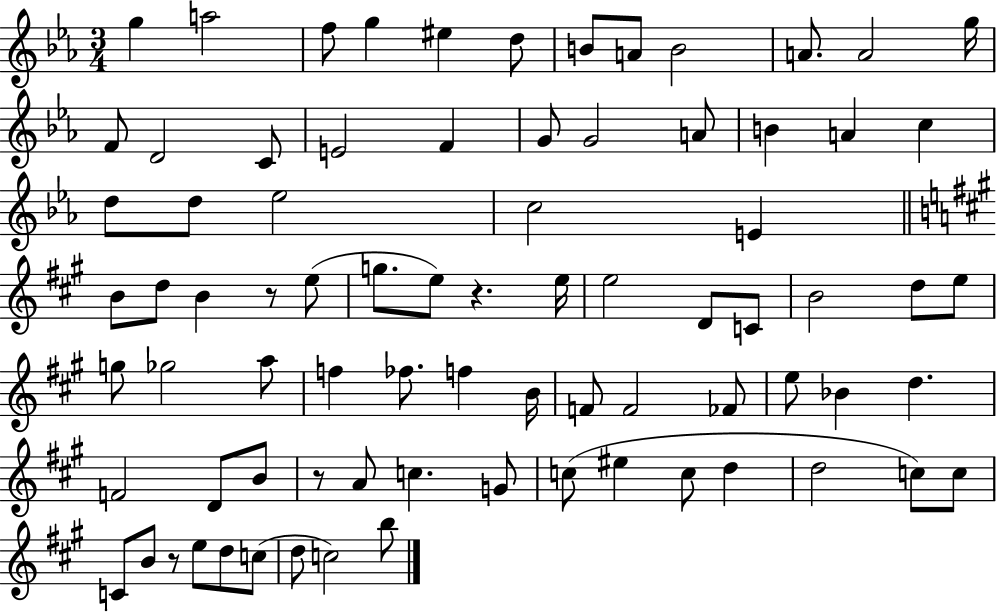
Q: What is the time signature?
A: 3/4